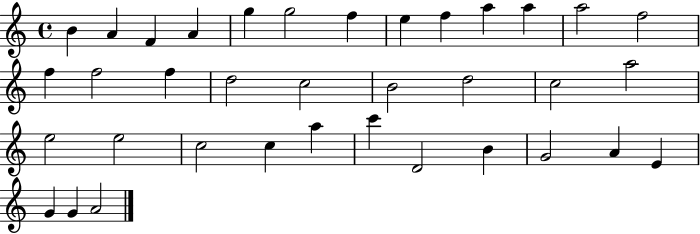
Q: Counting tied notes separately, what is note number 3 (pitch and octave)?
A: F4